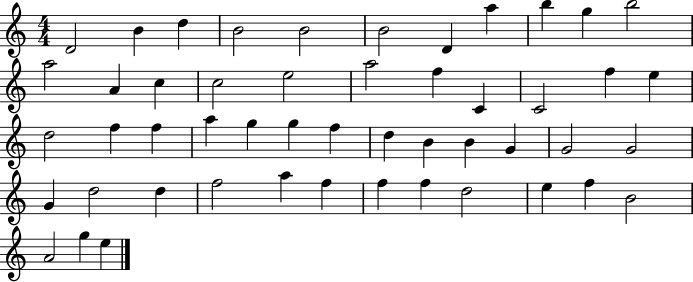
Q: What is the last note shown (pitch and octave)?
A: E5